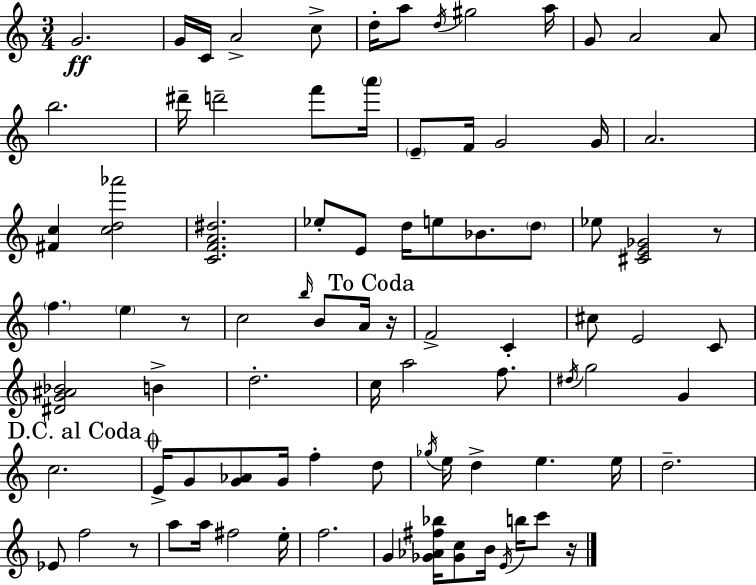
G4/h. G4/s C4/s A4/h C5/e D5/s A5/e {D5/s} G#5/h A5/s G4/e A4/h A4/e B5/h. D#6/s D6/h F6/e A6/s E4/e F4/s G4/h G4/s A4/h. [F#4,C5]/q [C5,D5,Ab6]/h [C4,F4,A4,D#5]/h. Eb5/e E4/e D5/s E5/e Bb4/e. D5/e Eb5/e [C#4,E4,Gb4]/h R/e F5/q. E5/q R/e C5/h {B5/s} B4/e A4/s R/s F4/h C4/q C#5/e E4/h C4/e [D#4,G4,A#4,Bb4]/h B4/q D5/h. C5/s A5/h F5/e. {D#5/s} G5/h G4/q C5/h. E4/s G4/e [G4,Ab4]/e G4/s F5/q D5/e {Gb5/s} E5/s D5/q E5/q. E5/s D5/h. Eb4/e F5/h R/e A5/e A5/s F#5/h E5/s F5/h. G4/q [Gb4,Ab4,F#5,Bb5]/s [Gb4,C5]/e B4/s {E4/s} B5/s C6/e R/s